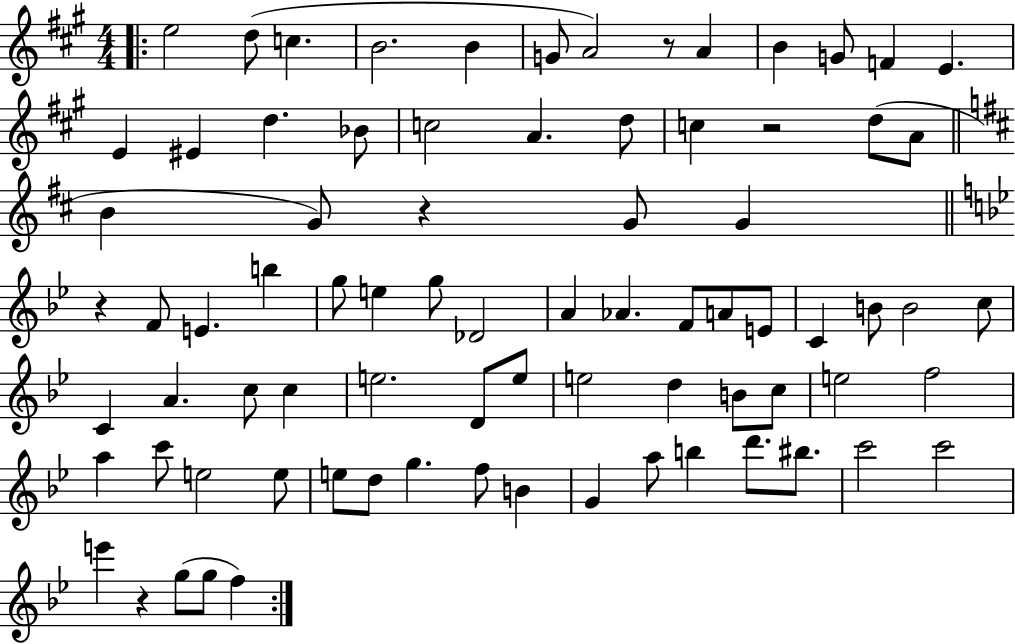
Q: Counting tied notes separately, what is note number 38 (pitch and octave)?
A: E4